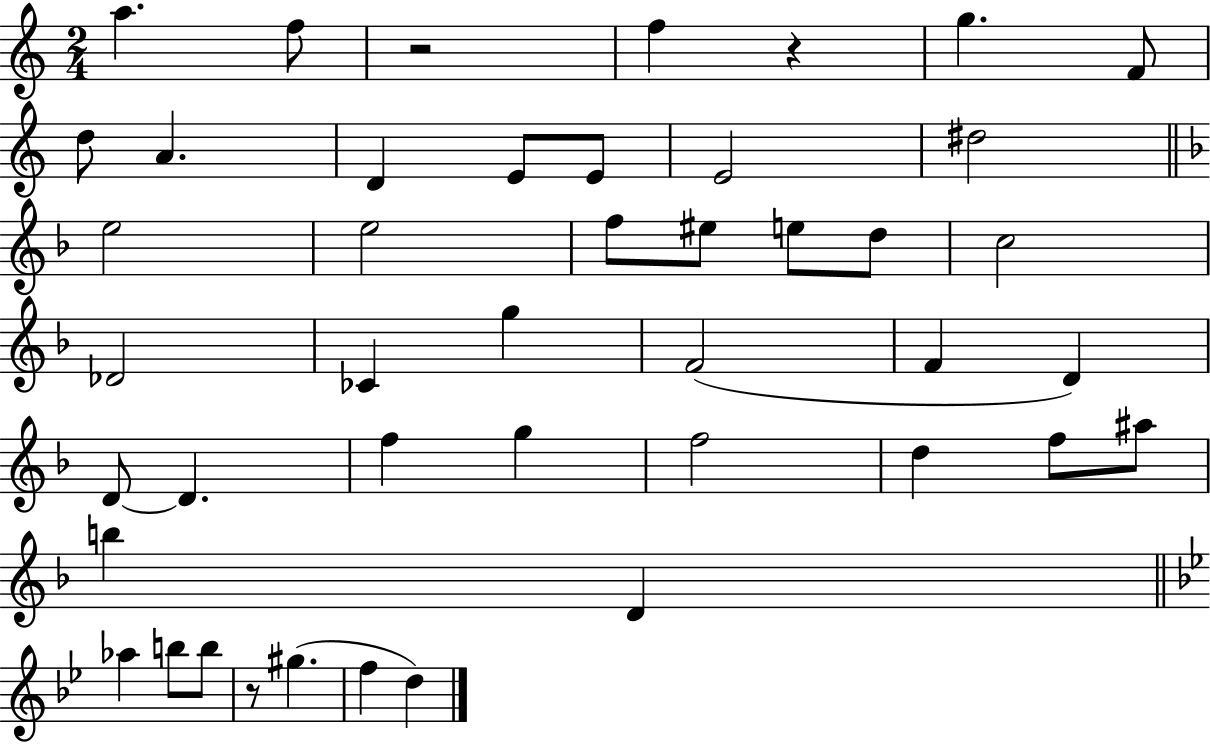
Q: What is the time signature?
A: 2/4